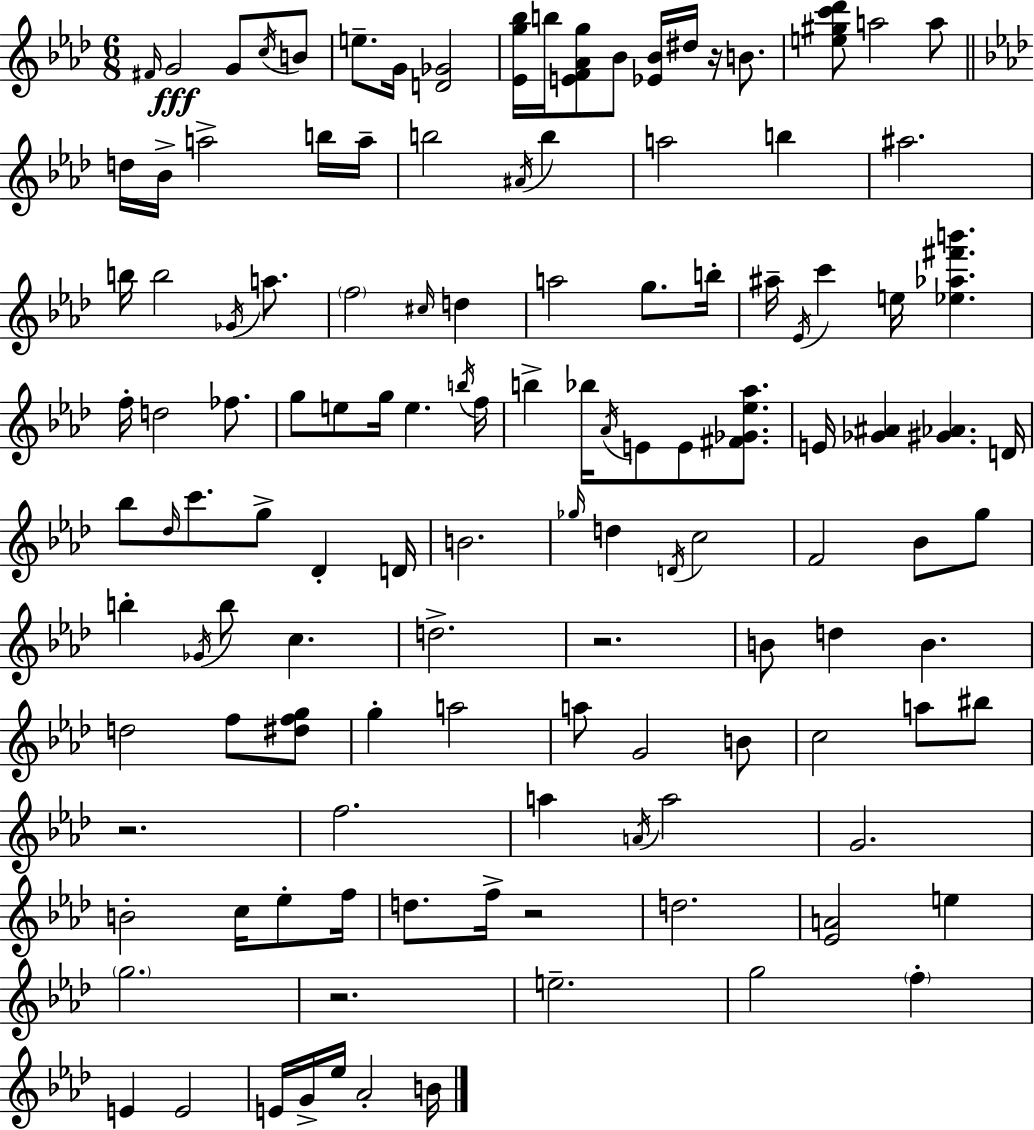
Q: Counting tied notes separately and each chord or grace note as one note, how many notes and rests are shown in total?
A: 126